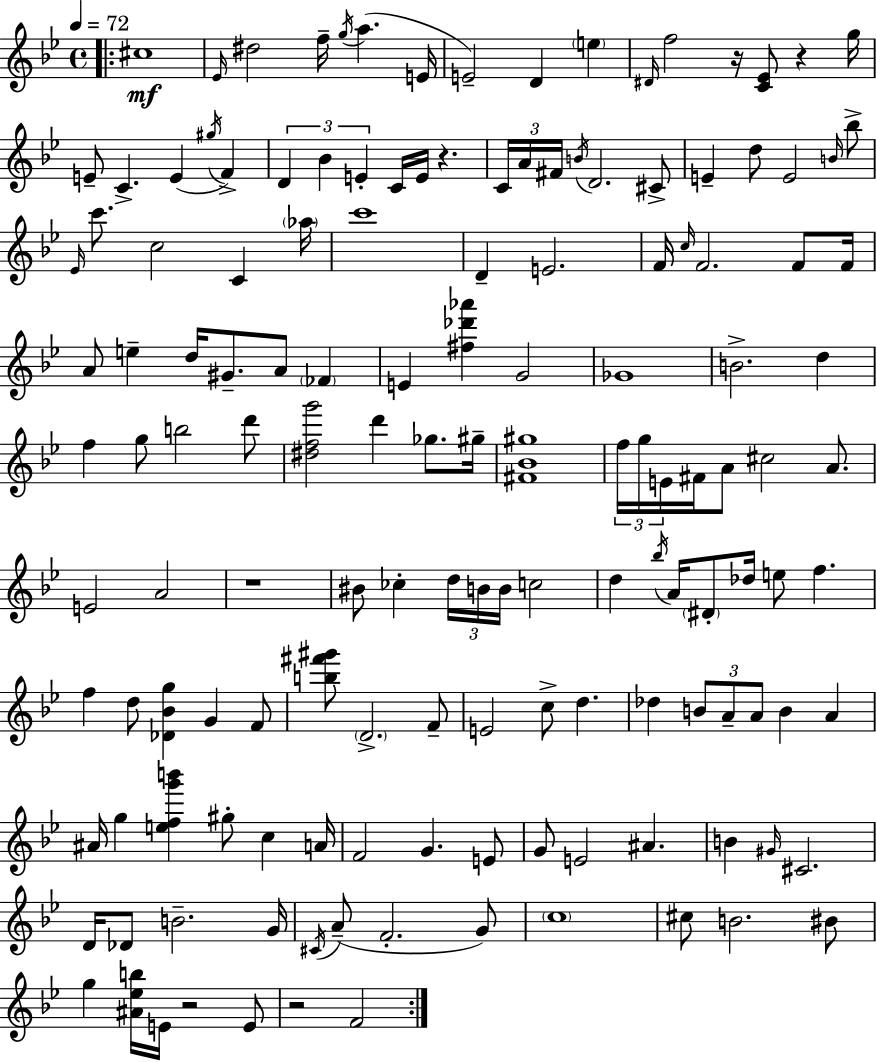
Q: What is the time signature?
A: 4/4